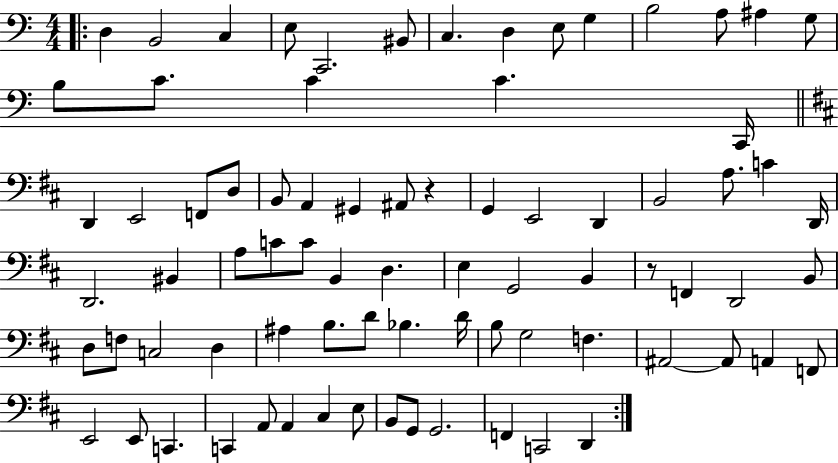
X:1
T:
M:4/4
L:1/8
K:C clef=bass
|: D,2 B,,4 C,2 | E, C,,6 ^B,, | C,3 D,2 E, G,2 | B,4 A, ^A,2 G, |
B, C3/2 C2 C3 C,,/2 ||
K:D clef=bass
D,,2 E,,4 =F,, D, | B,, A,,2 ^G,,2 ^A,, z2 | G,,2 E,,4 D,,2 | B,,4 A,3/2 =C2 D,,/2 |
D,,6 ^B,,2 | A, =C =C B,,2 D,3 | E,2 G,,4 B,,2 | z =F,,2 D,,4 B,, |
D, =F, =C,4 D,2 | ^A,2 B,3/2 D _B,3 D/2 | B, G,4 =F,3 | ^A,,4- ^A,, =A,,2 =F,, |
E,,4 E,, =C,,3 | =C,,2 A,, A,,2 ^C,2 E, | B,, G,, G,,6 | =F,,2 =C,,4 D,,2 :|